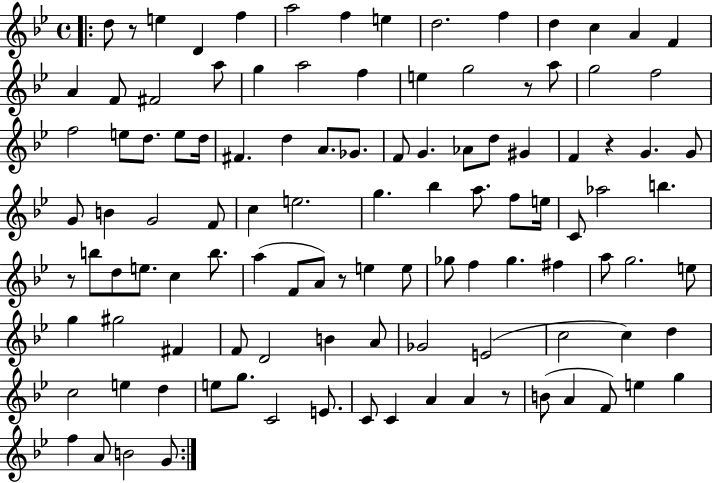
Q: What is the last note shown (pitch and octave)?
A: G4